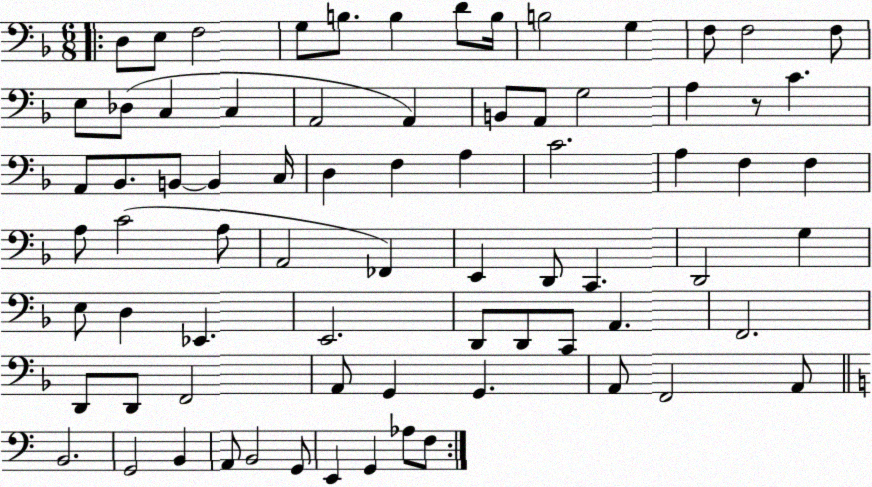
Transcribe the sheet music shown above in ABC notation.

X:1
T:
M:6/8
L:1/8
K:F clef=bass
|: D, E, F,4 | G, =B,3/2 =B,2 D =B,/2 | =B,4 G,2 | F, F,4 F, |
E, (_D, C,2 C,2 | A,,4 A,,2) | =B,, A,, G,4 | A,2 z C3 |
A,, B,,3/2 =B,,- =B,,2 C,/2 | D,2 F,2 A,2 | C6 | A,2 F,2 F,2 |
A, (C4 A, | A,,4 _F,,2) | E,,2 D,, C,,3 | D,,4 G,2 |
E, D,2 _E,,3 | E,,6 | D,, D,, C,, A,,3 | F,,6 |
D,, D,, F,,4 | A,, G,,2 G,,3 | A,, F,,4 A,, ||
K:Am clef=bass
B,,6 | G,,4 B,,2 | A,, B,,4 G,, | E,,2 G,,2 _A, F, :|